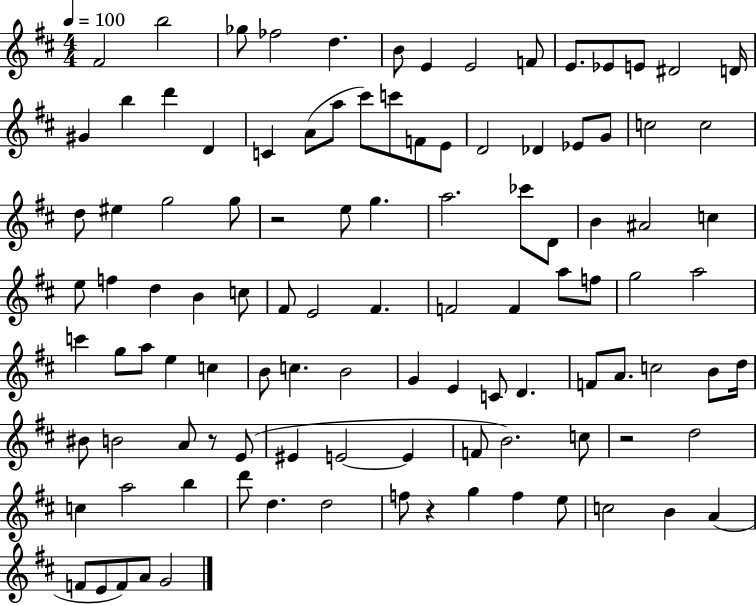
{
  \clef treble
  \numericTimeSignature
  \time 4/4
  \key d \major
  \tempo 4 = 100
  fis'2 b''2 | ges''8 fes''2 d''4. | b'8 e'4 e'2 f'8 | e'8. ees'8 e'8 dis'2 d'16 | \break gis'4 b''4 d'''4 d'4 | c'4 a'8( a''8 cis'''8) c'''8 f'8 e'8 | d'2 des'4 ees'8 g'8 | c''2 c''2 | \break d''8 eis''4 g''2 g''8 | r2 e''8 g''4. | a''2. ces'''8 d'8 | b'4 ais'2 c''4 | \break e''8 f''4 d''4 b'4 c''8 | fis'8 e'2 fis'4. | f'2 f'4 a''8 f''8 | g''2 a''2 | \break c'''4 g''8 a''8 e''4 c''4 | b'8 c''4. b'2 | g'4 e'4 c'8 d'4. | f'8 a'8. c''2 b'8 d''16 | \break bis'8 b'2 a'8 r8 e'8( | eis'4 e'2~ e'4 | f'8 b'2.) c''8 | r2 d''2 | \break c''4 a''2 b''4 | d'''8 d''4. d''2 | f''8 r4 g''4 f''4 e''8 | c''2 b'4 a'4( | \break f'8 e'8 f'8) a'8 g'2 | \bar "|."
}